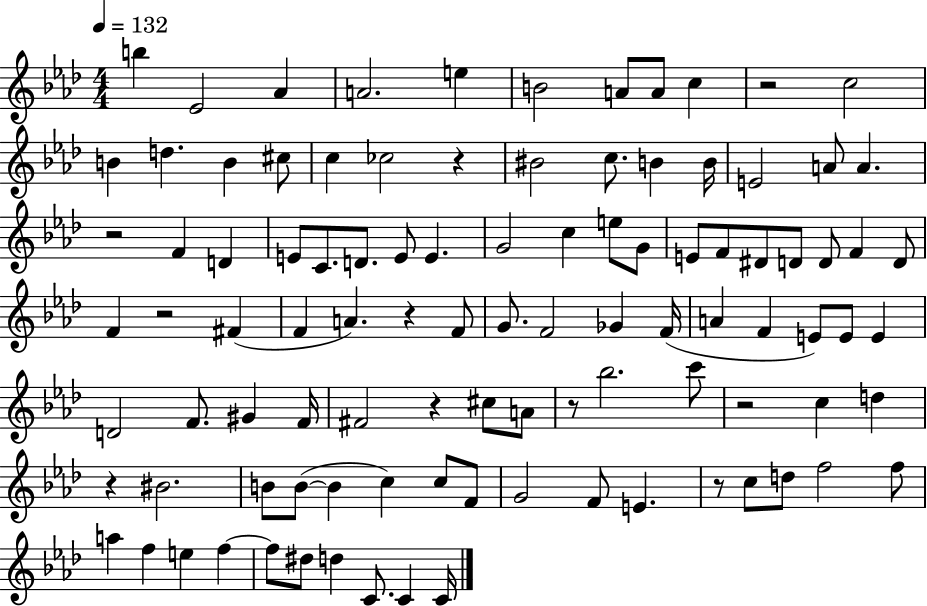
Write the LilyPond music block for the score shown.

{
  \clef treble
  \numericTimeSignature
  \time 4/4
  \key aes \major
  \tempo 4 = 132
  b''4 ees'2 aes'4 | a'2. e''4 | b'2 a'8 a'8 c''4 | r2 c''2 | \break b'4 d''4. b'4 cis''8 | c''4 ces''2 r4 | bis'2 c''8. b'4 b'16 | e'2 a'8 a'4. | \break r2 f'4 d'4 | e'8 c'8. d'8. e'8 e'4. | g'2 c''4 e''8 g'8 | e'8 f'8 dis'8 d'8 d'8 f'4 d'8 | \break f'4 r2 fis'4( | f'4 a'4.) r4 f'8 | g'8. f'2 ges'4 f'16( | a'4 f'4 e'8) e'8 e'4 | \break d'2 f'8. gis'4 f'16 | fis'2 r4 cis''8 a'8 | r8 bes''2. c'''8 | r2 c''4 d''4 | \break r4 bis'2. | b'8 b'8~( b'4 c''4) c''8 f'8 | g'2 f'8 e'4. | r8 c''8 d''8 f''2 f''8 | \break a''4 f''4 e''4 f''4~ | f''8 dis''8 d''4 c'8. c'4 c'16 | \bar "|."
}